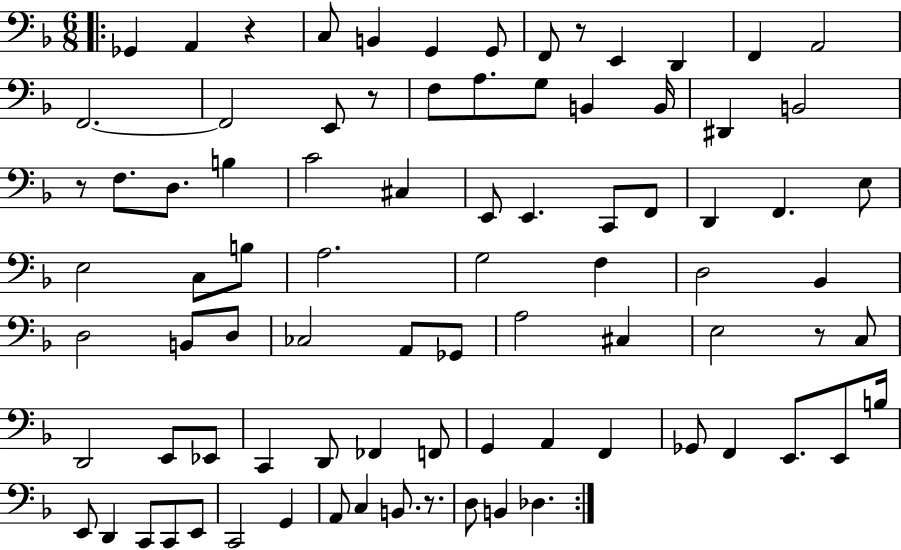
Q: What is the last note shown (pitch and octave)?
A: Db3